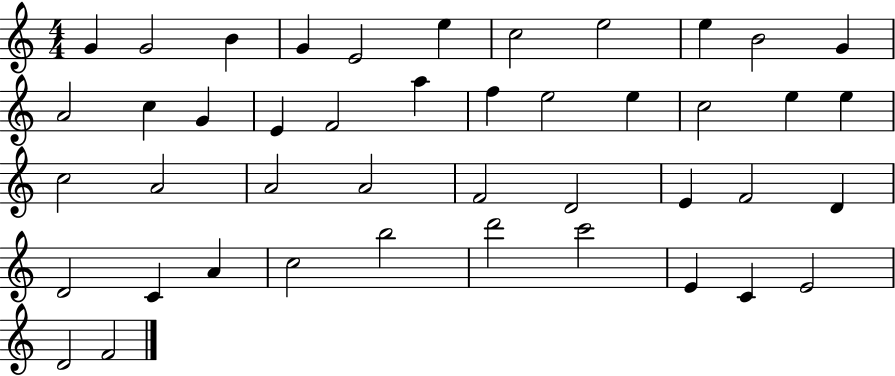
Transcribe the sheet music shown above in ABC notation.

X:1
T:
M:4/4
L:1/8
K:C
G2 G4 B2 | G2 E4 e2 | c4 e4 | e2 B4 G2 |
A4 c2 G2 | E2 F4 a2 | f2 e4 e2 | c4 e2 e2 |
c4 A4 | A4 A4 | F4 D4 | E2 F4 D2 |
D4 C2 A2 | c4 b4 | d'4 c'4 | E2 C2 E4 |
D4 F4 |]